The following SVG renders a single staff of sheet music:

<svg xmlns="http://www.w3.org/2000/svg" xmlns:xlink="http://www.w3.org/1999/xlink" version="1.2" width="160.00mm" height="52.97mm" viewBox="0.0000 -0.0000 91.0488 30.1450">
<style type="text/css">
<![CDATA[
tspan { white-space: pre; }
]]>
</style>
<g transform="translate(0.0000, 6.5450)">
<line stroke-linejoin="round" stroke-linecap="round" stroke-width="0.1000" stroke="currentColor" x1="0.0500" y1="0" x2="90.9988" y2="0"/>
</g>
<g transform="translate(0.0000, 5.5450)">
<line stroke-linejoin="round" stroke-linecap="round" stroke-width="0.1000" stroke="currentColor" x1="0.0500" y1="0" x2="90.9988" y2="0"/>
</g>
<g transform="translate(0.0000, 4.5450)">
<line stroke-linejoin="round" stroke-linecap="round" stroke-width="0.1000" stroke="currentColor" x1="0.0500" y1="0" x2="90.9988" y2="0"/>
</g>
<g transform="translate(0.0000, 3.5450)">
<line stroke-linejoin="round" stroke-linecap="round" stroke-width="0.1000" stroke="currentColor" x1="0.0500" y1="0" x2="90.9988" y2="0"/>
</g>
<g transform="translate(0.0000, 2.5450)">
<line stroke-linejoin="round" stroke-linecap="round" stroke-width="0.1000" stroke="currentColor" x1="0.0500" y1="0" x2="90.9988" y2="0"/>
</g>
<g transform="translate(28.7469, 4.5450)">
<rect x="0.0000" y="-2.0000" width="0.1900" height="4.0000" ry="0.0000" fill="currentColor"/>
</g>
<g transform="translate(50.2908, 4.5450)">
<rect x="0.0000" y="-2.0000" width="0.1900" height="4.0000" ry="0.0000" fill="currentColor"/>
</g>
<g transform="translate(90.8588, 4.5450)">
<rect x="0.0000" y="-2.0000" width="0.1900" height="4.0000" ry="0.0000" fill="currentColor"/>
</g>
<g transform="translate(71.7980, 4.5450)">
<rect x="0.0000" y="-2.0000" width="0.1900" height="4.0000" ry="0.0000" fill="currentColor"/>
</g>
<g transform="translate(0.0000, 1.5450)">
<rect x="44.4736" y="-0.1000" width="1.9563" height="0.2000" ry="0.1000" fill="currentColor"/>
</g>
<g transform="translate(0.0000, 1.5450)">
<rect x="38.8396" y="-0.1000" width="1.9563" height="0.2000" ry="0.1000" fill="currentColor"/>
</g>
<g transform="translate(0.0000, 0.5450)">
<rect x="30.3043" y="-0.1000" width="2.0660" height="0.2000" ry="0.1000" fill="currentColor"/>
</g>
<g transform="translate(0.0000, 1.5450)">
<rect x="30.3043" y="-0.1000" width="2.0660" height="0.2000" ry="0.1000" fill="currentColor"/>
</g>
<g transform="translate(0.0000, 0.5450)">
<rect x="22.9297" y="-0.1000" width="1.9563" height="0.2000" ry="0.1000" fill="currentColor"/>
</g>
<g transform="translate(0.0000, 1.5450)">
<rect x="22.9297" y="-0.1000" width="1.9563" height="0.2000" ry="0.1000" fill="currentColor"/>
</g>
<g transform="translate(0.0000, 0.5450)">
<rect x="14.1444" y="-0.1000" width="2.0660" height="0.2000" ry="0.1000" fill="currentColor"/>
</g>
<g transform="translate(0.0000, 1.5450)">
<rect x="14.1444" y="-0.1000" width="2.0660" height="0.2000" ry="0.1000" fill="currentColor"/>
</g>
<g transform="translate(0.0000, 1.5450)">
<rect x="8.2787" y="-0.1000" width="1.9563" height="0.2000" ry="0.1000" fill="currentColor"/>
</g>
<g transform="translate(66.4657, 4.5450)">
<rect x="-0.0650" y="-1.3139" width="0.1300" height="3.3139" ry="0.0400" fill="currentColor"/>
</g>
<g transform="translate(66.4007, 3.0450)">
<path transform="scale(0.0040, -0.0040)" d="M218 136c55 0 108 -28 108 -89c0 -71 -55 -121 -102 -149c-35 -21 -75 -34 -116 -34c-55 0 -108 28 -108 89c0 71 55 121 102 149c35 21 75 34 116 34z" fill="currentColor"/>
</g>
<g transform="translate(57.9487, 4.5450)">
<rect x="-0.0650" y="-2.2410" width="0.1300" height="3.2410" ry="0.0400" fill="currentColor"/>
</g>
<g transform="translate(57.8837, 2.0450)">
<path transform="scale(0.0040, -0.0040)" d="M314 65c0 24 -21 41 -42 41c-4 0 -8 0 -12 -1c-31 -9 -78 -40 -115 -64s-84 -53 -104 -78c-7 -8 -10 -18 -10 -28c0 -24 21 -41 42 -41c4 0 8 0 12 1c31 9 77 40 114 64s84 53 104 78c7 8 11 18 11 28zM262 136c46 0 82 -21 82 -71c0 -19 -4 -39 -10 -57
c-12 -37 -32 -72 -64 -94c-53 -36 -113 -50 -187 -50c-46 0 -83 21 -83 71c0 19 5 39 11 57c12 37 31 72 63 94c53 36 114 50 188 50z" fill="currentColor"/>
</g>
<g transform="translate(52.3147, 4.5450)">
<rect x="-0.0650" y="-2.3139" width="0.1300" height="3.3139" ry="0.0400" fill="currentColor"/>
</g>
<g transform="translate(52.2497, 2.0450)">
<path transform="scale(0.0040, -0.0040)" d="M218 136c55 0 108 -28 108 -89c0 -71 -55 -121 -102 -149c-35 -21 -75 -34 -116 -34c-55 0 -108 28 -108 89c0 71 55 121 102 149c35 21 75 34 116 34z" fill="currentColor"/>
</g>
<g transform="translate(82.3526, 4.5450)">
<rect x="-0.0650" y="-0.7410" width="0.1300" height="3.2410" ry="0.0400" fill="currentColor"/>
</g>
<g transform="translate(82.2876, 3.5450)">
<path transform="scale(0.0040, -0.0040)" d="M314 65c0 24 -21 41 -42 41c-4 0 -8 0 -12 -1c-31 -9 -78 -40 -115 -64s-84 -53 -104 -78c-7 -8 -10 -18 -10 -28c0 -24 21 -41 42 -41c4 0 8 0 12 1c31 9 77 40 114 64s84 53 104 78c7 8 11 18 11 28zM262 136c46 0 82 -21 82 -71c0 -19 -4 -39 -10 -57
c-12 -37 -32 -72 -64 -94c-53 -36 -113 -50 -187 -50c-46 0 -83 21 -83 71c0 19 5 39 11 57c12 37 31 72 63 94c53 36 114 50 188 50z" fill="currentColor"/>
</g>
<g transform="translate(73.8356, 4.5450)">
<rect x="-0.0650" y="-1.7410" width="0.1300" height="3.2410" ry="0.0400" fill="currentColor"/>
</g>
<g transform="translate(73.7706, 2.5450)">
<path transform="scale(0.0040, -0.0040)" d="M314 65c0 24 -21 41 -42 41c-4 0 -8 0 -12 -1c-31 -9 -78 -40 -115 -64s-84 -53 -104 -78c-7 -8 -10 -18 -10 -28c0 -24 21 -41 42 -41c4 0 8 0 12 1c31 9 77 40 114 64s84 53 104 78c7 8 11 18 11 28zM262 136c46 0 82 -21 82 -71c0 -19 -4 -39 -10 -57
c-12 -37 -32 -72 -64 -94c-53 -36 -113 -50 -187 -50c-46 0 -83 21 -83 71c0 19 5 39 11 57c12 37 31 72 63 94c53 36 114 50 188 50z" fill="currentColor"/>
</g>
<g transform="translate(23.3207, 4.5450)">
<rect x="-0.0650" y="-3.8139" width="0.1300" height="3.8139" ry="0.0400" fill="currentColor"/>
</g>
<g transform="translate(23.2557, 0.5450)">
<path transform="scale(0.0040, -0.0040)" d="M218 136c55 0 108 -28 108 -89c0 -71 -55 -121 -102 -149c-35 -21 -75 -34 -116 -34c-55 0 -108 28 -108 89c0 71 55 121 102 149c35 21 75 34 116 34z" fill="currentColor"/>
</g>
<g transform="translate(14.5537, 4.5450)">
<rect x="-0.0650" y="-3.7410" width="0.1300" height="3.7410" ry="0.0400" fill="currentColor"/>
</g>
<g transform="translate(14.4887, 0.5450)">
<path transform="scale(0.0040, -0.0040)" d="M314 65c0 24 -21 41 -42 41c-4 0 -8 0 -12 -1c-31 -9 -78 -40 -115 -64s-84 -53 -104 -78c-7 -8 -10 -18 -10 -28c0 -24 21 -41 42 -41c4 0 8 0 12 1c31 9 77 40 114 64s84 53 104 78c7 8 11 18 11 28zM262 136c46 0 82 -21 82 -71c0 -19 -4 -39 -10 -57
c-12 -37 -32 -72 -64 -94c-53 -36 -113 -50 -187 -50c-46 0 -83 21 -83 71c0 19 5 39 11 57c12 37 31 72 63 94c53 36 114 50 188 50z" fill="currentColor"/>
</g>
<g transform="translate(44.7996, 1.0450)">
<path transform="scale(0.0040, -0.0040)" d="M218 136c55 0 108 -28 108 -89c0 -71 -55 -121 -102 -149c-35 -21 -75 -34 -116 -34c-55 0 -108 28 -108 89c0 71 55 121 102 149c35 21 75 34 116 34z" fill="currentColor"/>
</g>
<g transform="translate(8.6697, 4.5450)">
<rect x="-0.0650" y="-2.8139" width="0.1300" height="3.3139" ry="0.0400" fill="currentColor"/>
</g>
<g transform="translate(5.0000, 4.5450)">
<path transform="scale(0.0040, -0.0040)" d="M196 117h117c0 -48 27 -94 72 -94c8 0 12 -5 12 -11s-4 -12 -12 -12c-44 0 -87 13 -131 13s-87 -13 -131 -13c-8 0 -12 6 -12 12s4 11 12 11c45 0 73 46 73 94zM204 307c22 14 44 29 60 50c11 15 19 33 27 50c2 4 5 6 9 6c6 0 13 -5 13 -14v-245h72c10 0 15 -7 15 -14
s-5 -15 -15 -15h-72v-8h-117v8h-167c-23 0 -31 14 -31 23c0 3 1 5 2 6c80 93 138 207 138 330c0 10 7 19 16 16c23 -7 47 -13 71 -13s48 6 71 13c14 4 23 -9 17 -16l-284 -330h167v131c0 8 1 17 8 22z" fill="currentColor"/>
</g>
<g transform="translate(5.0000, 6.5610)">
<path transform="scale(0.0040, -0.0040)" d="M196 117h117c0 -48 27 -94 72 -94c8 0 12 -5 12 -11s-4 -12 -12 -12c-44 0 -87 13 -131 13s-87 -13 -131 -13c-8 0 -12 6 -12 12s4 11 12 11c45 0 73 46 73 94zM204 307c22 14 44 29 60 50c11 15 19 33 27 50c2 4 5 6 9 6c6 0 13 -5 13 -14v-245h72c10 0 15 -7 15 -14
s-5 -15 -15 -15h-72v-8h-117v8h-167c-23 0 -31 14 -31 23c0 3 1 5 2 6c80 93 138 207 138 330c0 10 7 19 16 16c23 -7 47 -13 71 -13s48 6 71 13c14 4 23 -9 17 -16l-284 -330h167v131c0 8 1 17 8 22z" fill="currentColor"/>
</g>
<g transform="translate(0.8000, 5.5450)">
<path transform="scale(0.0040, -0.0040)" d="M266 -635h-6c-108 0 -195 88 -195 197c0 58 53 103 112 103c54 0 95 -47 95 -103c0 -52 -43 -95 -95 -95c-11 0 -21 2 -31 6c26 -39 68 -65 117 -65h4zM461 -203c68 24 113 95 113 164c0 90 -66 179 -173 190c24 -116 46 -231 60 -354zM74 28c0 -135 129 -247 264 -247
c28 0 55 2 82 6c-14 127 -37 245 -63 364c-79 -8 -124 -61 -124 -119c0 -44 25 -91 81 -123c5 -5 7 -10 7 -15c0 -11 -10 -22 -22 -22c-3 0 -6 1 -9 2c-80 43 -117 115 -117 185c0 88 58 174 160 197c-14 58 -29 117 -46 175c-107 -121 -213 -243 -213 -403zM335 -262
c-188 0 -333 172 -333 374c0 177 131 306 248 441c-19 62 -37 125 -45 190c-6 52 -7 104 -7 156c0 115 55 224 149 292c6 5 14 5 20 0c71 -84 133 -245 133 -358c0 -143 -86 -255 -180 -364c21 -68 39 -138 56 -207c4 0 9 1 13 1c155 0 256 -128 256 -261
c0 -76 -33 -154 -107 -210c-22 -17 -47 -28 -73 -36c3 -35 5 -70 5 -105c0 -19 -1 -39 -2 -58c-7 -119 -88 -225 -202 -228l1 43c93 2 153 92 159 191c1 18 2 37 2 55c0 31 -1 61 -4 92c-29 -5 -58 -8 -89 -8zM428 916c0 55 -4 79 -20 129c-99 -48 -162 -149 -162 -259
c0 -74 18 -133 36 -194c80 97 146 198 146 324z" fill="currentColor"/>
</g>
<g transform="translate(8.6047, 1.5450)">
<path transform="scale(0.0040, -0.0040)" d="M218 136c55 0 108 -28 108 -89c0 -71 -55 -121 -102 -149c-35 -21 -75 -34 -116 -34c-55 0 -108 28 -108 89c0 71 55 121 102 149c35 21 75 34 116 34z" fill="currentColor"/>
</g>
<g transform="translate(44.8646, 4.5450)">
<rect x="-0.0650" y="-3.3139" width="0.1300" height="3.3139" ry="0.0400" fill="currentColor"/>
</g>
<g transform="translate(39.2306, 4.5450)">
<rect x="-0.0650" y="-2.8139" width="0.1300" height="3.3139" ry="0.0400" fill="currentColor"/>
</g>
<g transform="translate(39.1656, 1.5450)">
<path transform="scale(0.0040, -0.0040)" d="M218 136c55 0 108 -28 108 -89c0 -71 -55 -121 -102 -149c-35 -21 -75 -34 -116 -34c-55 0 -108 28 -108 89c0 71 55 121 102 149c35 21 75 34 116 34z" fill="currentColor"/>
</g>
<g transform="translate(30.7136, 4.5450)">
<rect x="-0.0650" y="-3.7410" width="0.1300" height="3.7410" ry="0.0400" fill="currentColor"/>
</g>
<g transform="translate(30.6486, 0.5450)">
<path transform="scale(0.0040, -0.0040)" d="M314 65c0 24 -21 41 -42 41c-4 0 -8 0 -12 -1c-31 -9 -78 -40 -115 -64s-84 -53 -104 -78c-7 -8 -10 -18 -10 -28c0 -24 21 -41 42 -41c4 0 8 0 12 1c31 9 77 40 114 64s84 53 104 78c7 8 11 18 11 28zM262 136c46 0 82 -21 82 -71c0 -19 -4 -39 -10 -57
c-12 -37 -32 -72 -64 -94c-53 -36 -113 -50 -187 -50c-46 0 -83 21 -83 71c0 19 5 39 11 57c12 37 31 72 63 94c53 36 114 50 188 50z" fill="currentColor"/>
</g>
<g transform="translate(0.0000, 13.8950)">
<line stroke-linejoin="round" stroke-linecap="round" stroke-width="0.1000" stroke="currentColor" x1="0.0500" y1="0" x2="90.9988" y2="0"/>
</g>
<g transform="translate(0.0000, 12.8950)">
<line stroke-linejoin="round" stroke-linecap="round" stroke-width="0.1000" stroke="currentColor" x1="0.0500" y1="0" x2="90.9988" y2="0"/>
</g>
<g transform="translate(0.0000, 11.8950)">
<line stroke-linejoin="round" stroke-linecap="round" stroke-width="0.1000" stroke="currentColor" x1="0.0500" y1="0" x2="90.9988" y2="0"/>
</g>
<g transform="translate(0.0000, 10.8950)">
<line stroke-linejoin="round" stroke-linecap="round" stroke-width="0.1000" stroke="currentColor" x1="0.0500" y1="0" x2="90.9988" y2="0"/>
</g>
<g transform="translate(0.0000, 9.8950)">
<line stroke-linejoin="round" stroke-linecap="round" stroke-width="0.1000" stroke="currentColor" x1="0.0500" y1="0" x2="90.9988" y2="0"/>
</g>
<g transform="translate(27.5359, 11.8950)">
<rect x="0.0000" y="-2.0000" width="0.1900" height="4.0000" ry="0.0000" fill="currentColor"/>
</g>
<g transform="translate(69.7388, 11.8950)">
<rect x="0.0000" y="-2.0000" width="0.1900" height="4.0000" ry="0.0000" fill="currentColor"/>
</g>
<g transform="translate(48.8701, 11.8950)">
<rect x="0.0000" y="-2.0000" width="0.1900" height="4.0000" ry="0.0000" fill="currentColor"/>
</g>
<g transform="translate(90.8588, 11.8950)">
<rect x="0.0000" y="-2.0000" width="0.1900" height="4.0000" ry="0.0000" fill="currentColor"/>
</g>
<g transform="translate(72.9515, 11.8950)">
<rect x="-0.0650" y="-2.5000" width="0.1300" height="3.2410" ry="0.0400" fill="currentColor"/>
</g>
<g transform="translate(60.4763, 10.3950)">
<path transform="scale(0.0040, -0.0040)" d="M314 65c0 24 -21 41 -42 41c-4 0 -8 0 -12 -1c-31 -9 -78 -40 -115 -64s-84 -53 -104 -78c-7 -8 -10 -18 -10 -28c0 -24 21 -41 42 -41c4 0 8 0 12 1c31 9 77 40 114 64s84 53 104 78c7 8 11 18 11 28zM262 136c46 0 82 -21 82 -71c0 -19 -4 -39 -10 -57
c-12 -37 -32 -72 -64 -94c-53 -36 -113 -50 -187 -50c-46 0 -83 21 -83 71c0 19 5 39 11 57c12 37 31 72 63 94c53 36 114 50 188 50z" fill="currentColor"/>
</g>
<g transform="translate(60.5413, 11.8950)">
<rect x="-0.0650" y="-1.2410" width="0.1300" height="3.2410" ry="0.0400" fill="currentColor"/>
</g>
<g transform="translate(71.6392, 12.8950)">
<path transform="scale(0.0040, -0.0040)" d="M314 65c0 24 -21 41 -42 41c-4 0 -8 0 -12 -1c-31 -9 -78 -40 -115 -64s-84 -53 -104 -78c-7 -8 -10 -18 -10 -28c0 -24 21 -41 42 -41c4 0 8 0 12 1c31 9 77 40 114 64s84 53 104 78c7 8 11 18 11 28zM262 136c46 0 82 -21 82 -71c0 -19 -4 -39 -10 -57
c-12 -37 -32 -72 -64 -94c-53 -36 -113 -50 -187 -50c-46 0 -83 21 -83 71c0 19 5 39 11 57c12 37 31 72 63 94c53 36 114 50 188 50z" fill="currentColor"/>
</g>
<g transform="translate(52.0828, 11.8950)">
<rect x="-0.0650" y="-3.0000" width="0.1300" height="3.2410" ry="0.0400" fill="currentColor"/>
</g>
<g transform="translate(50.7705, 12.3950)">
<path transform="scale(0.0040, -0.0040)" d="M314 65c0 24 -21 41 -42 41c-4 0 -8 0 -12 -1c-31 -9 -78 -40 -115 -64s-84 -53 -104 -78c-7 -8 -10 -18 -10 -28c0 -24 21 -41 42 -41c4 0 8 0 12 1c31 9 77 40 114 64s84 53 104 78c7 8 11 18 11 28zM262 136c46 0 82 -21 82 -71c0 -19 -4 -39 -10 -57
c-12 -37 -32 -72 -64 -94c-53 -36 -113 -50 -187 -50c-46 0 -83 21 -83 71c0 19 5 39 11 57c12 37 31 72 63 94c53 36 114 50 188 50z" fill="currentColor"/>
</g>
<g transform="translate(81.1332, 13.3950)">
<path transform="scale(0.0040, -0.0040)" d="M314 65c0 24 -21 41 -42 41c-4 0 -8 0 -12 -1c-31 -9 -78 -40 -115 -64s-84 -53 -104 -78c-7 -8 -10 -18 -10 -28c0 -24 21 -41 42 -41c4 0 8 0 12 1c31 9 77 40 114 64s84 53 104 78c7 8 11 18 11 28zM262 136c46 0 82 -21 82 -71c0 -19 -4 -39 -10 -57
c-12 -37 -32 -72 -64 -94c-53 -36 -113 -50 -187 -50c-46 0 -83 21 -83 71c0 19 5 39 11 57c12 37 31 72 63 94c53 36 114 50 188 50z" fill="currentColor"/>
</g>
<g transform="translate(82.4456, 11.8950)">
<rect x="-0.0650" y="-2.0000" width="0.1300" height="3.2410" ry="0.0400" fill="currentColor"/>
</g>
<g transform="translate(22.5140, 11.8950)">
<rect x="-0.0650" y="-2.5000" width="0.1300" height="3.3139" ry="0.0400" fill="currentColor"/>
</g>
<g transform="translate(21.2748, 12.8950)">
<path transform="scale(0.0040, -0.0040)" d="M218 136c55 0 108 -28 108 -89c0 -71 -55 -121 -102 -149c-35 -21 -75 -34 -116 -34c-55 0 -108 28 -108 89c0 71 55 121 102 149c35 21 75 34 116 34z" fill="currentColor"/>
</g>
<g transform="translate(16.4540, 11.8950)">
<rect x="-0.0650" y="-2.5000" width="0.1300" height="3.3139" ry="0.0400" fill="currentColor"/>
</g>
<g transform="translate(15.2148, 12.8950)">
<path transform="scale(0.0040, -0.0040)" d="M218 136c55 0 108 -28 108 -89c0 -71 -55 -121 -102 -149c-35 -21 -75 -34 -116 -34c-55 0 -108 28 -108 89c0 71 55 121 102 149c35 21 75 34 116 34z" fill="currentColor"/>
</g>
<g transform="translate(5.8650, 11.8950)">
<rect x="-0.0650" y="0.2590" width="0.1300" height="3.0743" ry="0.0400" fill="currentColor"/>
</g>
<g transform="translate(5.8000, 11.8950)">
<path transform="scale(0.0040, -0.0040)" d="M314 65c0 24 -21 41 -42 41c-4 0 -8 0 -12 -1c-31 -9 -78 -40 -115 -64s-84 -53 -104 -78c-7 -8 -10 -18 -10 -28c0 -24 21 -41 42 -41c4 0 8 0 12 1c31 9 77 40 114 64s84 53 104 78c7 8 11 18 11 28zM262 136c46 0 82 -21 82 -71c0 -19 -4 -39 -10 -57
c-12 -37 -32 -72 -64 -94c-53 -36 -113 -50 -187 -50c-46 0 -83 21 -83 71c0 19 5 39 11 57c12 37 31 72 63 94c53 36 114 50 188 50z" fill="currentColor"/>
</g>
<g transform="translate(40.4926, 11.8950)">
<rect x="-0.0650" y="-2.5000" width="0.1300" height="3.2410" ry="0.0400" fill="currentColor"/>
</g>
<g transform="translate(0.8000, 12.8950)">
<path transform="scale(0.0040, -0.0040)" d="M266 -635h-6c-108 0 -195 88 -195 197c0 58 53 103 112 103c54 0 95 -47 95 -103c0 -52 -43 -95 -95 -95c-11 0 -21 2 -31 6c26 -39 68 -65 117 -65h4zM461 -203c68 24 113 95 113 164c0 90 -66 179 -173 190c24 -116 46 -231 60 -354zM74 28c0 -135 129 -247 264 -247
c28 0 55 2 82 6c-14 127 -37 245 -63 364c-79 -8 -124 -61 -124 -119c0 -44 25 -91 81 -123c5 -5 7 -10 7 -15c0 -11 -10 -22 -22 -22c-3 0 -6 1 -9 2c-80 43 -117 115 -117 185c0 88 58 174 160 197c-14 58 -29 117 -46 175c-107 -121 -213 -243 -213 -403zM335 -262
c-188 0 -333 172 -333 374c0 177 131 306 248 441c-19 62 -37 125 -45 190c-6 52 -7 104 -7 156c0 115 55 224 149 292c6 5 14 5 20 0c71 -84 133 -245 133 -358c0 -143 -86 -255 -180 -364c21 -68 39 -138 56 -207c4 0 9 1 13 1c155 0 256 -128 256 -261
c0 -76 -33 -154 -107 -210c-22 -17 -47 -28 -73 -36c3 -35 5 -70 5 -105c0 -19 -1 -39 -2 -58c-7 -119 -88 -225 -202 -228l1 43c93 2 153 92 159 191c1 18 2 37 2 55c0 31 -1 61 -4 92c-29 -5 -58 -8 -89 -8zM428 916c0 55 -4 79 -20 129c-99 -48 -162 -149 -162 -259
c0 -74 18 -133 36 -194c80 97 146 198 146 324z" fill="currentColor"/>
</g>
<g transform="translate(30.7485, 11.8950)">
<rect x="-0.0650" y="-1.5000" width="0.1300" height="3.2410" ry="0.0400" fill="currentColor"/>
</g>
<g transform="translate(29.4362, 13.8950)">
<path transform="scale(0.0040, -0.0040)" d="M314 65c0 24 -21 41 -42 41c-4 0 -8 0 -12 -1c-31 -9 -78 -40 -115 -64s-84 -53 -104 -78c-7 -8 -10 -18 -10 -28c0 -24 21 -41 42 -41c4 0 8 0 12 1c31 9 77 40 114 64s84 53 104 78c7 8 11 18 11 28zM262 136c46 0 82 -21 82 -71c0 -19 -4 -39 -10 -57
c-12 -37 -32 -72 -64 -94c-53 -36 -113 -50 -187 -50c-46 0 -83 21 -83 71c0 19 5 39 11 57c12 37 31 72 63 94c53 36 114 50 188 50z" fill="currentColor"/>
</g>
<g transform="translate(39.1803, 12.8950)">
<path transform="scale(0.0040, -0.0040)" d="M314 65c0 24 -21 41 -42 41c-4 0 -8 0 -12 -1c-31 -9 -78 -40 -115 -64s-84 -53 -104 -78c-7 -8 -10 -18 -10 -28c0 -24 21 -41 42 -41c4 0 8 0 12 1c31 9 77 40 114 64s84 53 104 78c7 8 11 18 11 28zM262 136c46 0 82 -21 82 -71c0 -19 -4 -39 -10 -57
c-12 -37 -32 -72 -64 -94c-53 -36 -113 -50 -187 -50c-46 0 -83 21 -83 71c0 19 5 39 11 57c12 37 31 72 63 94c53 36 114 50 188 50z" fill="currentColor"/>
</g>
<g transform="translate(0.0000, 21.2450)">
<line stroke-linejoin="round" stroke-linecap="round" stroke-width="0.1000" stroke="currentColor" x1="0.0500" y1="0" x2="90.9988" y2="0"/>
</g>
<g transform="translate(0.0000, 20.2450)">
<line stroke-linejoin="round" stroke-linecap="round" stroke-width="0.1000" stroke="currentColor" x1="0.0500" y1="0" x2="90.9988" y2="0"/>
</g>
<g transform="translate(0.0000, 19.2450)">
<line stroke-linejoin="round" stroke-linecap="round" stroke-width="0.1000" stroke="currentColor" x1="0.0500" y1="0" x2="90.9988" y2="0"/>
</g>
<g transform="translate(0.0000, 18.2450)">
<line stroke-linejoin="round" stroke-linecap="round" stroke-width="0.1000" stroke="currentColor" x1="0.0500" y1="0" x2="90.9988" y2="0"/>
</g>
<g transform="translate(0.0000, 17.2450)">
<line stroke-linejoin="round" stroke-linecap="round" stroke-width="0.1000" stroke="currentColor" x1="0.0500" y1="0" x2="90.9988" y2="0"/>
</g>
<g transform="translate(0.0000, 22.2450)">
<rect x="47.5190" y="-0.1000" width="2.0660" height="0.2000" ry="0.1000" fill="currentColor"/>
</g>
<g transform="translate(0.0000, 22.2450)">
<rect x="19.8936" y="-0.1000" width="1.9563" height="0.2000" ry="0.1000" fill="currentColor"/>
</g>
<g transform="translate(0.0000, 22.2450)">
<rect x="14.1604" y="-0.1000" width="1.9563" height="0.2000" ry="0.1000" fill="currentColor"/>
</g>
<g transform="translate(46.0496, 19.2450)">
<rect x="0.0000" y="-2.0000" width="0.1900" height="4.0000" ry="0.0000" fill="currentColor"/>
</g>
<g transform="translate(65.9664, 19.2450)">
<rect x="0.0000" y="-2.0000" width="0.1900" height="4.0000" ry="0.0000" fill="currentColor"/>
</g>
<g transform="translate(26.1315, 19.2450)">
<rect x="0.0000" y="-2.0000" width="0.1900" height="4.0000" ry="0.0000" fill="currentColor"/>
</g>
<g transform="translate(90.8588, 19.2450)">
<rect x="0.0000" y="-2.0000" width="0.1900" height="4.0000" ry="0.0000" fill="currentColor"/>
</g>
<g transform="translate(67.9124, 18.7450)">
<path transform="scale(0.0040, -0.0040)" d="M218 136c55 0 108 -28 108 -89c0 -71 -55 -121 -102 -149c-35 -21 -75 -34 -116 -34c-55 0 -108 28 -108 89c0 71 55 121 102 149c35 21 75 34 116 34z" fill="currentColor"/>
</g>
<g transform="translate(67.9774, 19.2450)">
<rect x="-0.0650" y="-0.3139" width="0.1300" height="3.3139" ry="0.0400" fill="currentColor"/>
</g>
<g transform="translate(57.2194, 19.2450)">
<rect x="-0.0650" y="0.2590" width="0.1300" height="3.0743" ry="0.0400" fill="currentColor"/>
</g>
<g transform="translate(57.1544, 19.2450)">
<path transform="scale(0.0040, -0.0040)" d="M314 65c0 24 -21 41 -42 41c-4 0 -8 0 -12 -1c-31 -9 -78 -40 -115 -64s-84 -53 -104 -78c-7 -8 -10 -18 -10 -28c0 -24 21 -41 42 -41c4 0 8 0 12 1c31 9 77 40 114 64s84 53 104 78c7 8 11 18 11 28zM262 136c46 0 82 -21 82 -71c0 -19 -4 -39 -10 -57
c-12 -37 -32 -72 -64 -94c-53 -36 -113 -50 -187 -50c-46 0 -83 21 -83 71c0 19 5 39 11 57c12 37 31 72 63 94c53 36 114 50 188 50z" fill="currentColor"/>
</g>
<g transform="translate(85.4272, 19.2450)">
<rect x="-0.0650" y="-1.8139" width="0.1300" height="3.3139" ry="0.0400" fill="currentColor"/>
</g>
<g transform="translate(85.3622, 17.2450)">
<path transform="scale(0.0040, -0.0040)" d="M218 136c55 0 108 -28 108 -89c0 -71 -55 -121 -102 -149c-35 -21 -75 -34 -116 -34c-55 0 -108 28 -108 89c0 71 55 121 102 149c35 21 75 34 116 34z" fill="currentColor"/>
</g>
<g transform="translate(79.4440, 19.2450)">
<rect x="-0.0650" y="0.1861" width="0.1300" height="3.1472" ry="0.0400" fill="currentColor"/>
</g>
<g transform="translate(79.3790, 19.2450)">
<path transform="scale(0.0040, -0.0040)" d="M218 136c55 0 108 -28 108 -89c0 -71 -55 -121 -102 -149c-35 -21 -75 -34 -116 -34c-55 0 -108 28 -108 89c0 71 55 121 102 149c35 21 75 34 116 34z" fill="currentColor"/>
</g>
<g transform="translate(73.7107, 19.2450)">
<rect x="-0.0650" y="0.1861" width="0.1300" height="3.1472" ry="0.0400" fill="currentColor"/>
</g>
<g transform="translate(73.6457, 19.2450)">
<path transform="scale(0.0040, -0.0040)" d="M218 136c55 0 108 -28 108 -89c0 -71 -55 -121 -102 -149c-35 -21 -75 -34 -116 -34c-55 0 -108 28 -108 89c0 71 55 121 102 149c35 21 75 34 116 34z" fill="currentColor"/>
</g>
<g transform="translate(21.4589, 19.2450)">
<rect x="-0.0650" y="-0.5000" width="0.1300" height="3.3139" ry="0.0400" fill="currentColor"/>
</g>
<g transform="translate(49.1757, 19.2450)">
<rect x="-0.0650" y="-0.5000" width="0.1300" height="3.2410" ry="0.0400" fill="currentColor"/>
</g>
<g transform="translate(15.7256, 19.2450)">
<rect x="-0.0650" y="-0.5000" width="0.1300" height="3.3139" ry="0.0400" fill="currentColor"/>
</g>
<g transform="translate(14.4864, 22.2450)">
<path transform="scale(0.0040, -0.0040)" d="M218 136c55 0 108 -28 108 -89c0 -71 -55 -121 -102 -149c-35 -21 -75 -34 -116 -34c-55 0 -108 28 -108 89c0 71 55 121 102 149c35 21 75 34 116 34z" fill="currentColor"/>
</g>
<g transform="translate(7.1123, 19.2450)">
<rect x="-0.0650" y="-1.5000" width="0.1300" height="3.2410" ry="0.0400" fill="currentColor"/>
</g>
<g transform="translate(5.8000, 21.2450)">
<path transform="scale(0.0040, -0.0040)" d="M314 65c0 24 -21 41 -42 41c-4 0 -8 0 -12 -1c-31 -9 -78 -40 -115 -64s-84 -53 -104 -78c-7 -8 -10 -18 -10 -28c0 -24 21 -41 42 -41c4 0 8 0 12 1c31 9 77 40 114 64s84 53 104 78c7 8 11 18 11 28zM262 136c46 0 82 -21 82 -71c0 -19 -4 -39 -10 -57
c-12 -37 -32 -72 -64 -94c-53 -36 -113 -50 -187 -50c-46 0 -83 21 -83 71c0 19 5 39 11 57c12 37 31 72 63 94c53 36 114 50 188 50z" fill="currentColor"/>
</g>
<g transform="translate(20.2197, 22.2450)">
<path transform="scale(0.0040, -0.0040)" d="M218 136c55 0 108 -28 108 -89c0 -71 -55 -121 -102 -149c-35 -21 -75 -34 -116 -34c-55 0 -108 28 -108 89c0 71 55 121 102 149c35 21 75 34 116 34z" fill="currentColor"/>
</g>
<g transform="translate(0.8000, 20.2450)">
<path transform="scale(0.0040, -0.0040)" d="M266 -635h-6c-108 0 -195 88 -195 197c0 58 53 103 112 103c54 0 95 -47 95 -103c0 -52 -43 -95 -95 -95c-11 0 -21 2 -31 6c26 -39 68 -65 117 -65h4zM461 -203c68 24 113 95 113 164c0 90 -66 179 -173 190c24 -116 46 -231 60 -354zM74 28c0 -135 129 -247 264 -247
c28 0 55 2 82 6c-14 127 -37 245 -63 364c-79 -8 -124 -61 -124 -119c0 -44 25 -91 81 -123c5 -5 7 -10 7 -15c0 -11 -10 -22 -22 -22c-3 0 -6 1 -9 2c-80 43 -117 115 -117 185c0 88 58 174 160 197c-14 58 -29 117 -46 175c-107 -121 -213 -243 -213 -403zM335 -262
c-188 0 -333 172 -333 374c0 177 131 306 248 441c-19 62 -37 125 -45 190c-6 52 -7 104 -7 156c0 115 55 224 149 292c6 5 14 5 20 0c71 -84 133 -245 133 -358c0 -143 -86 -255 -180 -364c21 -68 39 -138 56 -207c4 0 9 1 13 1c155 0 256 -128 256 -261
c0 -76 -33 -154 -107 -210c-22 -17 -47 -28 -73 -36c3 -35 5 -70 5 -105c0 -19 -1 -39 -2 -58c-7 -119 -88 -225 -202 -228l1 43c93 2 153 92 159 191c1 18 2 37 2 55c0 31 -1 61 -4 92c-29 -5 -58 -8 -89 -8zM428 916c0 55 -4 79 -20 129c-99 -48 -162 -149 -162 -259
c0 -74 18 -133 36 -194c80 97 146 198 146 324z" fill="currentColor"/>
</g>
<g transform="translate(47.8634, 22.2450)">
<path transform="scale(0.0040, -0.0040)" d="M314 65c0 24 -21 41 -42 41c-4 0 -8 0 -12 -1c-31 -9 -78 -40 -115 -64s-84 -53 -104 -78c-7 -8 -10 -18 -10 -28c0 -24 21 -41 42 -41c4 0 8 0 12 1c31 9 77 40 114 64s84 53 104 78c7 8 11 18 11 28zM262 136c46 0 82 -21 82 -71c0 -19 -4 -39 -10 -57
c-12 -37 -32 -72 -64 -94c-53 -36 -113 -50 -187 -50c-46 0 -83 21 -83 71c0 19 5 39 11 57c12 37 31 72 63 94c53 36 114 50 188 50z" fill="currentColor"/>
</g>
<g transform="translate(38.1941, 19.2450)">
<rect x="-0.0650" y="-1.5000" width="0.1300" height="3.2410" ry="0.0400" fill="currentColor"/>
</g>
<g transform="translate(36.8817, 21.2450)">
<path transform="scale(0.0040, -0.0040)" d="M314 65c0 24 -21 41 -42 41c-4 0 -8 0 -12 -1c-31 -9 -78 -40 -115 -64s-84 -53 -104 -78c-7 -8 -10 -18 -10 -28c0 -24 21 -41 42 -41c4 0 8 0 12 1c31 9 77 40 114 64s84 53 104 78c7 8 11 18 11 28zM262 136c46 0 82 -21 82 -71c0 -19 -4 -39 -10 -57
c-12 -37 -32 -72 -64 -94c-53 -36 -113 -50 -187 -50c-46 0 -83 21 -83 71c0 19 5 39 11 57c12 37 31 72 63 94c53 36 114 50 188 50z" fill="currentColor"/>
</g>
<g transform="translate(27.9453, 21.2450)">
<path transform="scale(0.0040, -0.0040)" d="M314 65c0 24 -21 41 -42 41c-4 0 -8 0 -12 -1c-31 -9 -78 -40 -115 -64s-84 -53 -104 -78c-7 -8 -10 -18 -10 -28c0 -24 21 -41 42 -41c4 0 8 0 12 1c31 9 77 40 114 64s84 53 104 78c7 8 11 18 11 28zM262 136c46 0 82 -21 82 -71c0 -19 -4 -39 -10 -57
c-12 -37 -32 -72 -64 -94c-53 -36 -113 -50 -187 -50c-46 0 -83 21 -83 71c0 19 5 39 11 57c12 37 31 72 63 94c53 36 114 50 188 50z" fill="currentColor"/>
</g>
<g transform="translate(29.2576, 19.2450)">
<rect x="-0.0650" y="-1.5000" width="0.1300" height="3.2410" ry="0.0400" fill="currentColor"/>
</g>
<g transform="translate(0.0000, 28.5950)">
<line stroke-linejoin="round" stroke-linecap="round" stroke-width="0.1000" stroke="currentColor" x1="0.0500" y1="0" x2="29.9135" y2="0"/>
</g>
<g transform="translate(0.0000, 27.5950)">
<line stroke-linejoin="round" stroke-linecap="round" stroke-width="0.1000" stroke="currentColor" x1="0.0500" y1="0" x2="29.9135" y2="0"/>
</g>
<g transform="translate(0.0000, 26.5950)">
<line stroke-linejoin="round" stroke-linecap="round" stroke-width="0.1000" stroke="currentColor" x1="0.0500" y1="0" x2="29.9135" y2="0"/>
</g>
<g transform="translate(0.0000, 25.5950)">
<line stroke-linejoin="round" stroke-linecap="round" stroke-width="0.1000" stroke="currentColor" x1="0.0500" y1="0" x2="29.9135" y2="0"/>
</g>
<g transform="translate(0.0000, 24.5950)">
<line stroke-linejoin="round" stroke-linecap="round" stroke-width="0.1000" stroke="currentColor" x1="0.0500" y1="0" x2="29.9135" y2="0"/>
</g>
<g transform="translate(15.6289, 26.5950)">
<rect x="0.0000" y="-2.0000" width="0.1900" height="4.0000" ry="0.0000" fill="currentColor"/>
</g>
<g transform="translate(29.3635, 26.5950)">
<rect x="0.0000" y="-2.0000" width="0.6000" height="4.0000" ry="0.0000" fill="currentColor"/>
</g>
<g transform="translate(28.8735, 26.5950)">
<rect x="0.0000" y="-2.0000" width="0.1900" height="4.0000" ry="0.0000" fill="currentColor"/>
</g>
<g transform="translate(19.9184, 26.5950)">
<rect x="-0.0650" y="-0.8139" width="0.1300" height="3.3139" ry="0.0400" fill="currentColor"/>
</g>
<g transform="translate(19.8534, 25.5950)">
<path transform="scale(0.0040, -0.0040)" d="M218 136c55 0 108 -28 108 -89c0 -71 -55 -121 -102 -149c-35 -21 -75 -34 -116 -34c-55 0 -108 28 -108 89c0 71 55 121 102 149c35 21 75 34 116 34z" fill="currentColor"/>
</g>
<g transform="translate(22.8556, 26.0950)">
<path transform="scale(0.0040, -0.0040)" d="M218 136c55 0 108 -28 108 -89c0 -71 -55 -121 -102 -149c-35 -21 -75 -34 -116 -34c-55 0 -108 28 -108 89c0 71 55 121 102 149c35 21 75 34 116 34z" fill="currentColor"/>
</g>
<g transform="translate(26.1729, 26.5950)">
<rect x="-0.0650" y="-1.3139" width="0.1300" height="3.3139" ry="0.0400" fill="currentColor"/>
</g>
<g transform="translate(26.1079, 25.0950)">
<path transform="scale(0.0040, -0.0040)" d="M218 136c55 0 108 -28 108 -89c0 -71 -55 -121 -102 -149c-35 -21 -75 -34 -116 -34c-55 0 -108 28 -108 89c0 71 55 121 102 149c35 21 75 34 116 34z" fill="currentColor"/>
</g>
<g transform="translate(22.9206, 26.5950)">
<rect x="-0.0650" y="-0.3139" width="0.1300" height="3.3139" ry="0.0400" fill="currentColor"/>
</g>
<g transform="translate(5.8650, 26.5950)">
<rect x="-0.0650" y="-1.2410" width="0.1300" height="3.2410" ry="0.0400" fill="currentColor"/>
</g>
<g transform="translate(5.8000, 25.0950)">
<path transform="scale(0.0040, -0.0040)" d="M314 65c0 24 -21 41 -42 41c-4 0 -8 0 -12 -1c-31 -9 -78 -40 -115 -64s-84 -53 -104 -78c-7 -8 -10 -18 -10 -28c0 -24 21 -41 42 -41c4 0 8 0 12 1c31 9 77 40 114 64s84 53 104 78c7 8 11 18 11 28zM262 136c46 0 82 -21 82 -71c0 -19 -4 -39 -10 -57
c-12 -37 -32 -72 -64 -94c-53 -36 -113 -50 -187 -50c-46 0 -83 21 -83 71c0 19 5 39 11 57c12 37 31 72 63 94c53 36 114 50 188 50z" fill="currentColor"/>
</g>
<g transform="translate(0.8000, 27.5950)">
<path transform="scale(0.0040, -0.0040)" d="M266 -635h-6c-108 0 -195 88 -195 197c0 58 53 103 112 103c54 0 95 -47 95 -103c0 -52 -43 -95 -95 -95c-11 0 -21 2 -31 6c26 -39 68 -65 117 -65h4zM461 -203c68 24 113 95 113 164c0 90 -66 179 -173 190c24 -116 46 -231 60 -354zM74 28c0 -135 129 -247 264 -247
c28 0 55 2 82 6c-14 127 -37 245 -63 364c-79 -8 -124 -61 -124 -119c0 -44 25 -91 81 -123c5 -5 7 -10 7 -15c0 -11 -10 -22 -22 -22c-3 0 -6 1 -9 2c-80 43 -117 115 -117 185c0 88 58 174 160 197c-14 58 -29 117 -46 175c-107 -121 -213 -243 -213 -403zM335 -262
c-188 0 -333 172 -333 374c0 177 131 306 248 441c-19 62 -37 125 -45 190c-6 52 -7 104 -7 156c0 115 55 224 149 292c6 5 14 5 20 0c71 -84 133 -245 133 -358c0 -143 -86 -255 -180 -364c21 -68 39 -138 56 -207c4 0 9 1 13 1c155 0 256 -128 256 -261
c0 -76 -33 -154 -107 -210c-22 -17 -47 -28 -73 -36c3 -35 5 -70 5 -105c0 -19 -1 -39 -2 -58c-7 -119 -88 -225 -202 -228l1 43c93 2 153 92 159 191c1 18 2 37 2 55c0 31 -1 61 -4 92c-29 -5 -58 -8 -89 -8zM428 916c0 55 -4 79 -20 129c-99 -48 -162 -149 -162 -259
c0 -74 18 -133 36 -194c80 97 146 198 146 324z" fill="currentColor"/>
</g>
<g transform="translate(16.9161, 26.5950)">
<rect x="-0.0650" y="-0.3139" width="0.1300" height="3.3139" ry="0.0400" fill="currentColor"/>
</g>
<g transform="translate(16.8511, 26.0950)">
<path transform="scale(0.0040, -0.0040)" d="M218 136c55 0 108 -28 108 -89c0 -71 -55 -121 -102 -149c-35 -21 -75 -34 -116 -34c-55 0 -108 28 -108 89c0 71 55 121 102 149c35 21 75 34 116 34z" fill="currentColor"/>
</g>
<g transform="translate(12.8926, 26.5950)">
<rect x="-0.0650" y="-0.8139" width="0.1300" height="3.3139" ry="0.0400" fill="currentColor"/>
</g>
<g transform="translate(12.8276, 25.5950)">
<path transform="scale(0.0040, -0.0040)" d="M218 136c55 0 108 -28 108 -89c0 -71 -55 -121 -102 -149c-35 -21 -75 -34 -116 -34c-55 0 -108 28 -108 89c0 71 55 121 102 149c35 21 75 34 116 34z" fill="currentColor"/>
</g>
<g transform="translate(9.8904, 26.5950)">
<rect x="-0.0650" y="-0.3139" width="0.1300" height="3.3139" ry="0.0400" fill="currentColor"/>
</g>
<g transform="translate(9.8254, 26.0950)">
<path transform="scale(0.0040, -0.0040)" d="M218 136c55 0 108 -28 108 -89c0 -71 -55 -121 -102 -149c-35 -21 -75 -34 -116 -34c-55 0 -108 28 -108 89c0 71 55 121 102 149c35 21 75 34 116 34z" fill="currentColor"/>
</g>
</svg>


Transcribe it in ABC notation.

X:1
T:
M:4/4
L:1/8
K:C
a2 c'4 c'2 | c'4 a2 b2 | g2 g4 e2 | f4 d4 |
B4 G2 G2 | E4 G4 | A4 e4 | G4 F4 |
E4 C2 C2 | E4 E4 | C4 B4 | c2 B2 B2 f2 |
e4 c2 d2 | c2 d2 c2 e2 |]